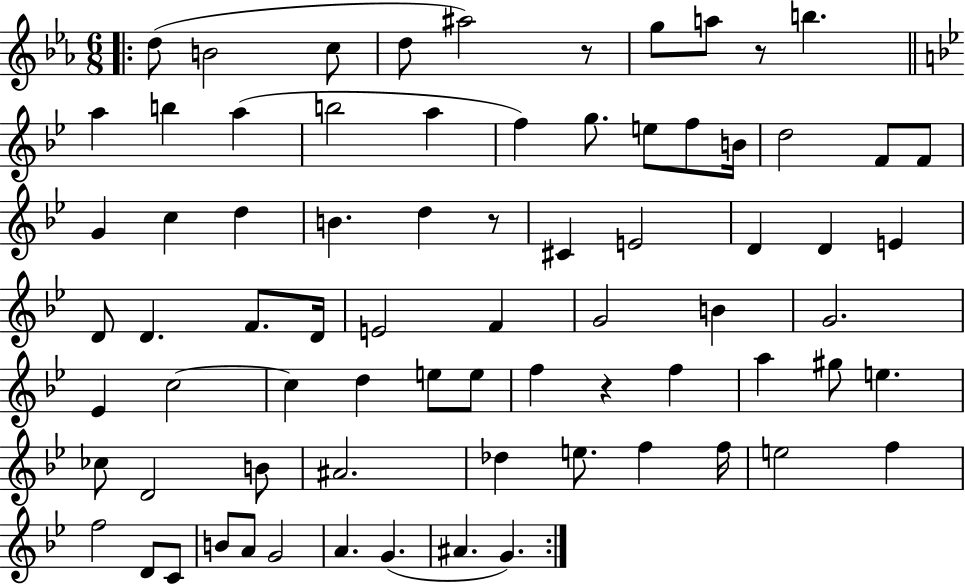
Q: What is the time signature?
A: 6/8